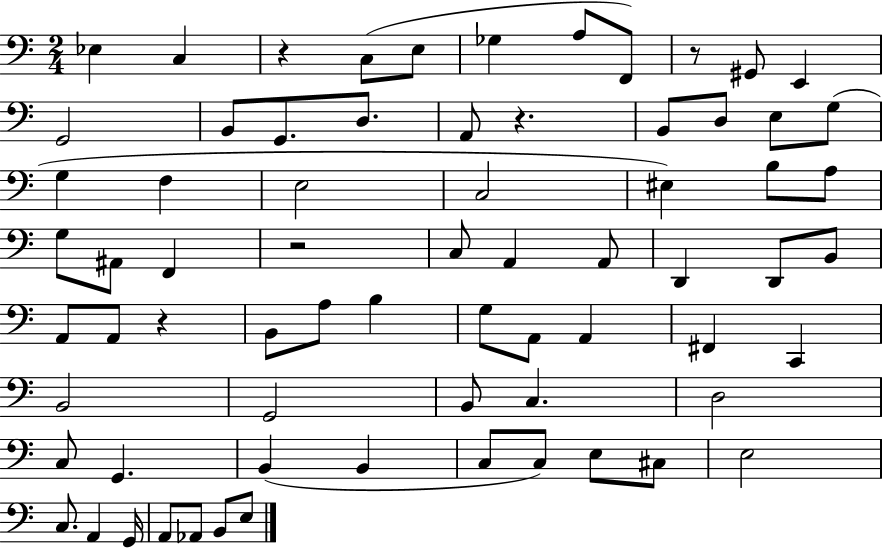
Eb3/q C3/q R/q C3/e E3/e Gb3/q A3/e F2/e R/e G#2/e E2/q G2/h B2/e G2/e. D3/e. A2/e R/q. B2/e D3/e E3/e G3/e G3/q F3/q E3/h C3/h E#3/q B3/e A3/e G3/e A#2/e F2/q R/h C3/e A2/q A2/e D2/q D2/e B2/e A2/e A2/e R/q B2/e A3/e B3/q G3/e A2/e A2/q F#2/q C2/q B2/h G2/h B2/e C3/q. D3/h C3/e G2/q. B2/q B2/q C3/e C3/e E3/e C#3/e E3/h C3/e. A2/q G2/s A2/e Ab2/e B2/e E3/e